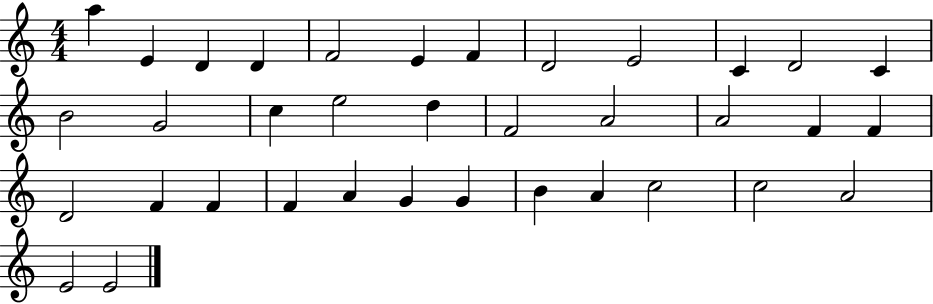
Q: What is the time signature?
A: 4/4